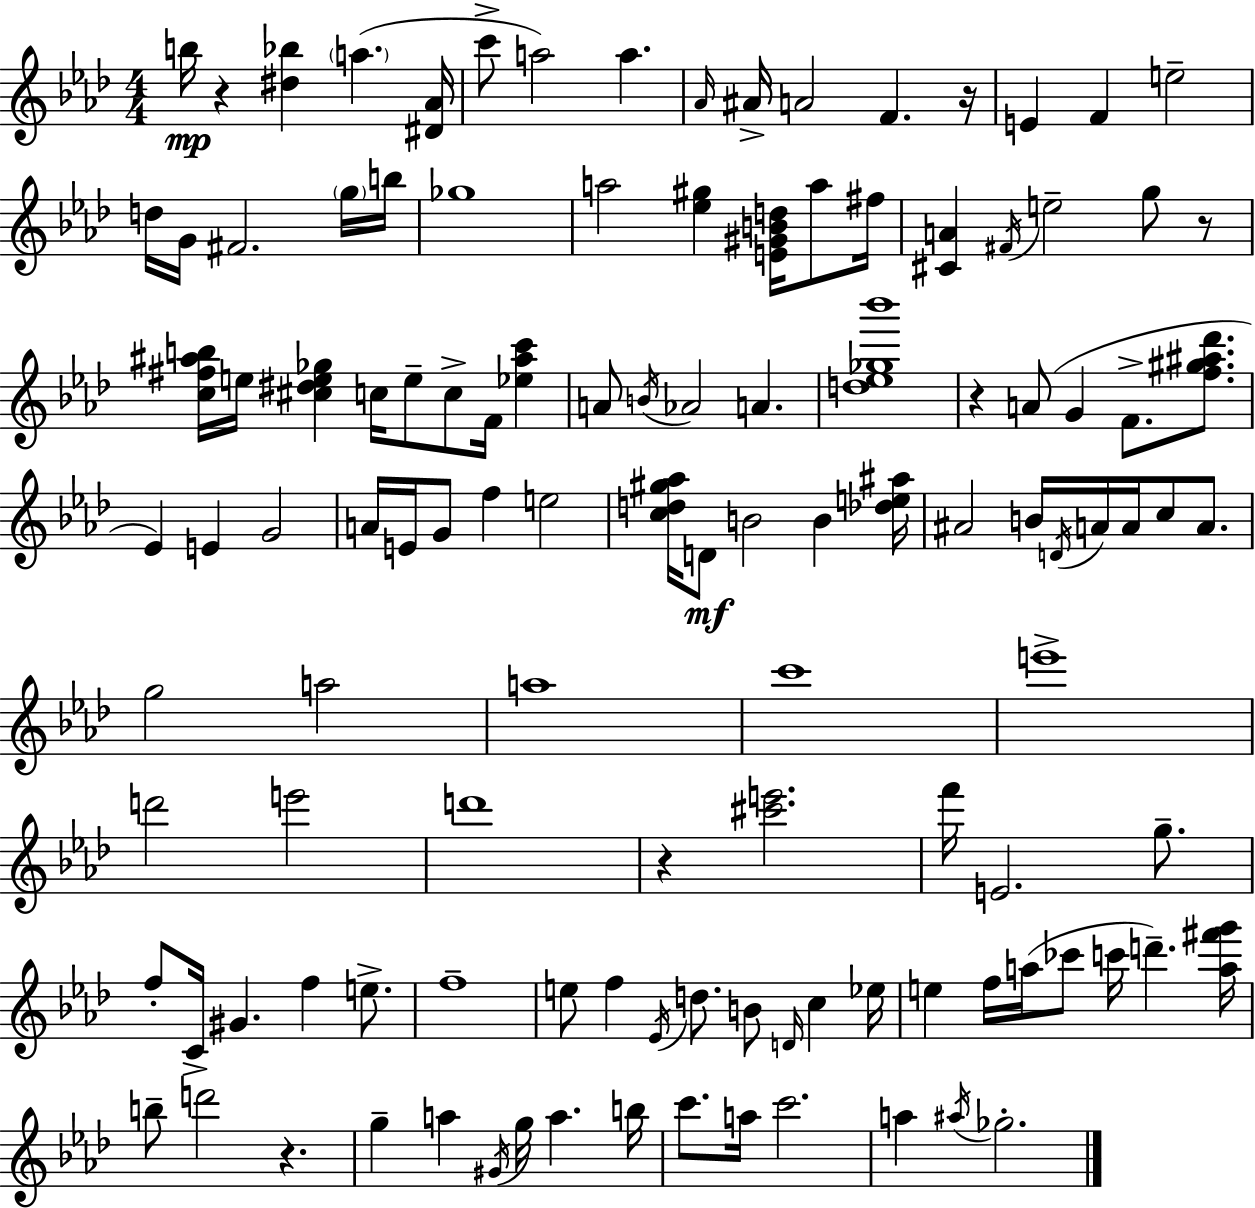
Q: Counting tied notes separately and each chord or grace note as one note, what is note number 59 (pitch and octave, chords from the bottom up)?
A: [Db5,E5,A#5]